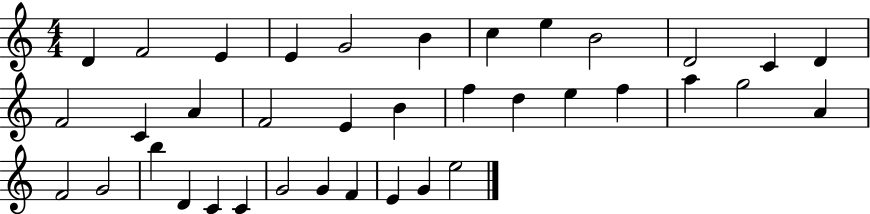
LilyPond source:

{
  \clef treble
  \numericTimeSignature
  \time 4/4
  \key c \major
  d'4 f'2 e'4 | e'4 g'2 b'4 | c''4 e''4 b'2 | d'2 c'4 d'4 | \break f'2 c'4 a'4 | f'2 e'4 b'4 | f''4 d''4 e''4 f''4 | a''4 g''2 a'4 | \break f'2 g'2 | b''4 d'4 c'4 c'4 | g'2 g'4 f'4 | e'4 g'4 e''2 | \break \bar "|."
}